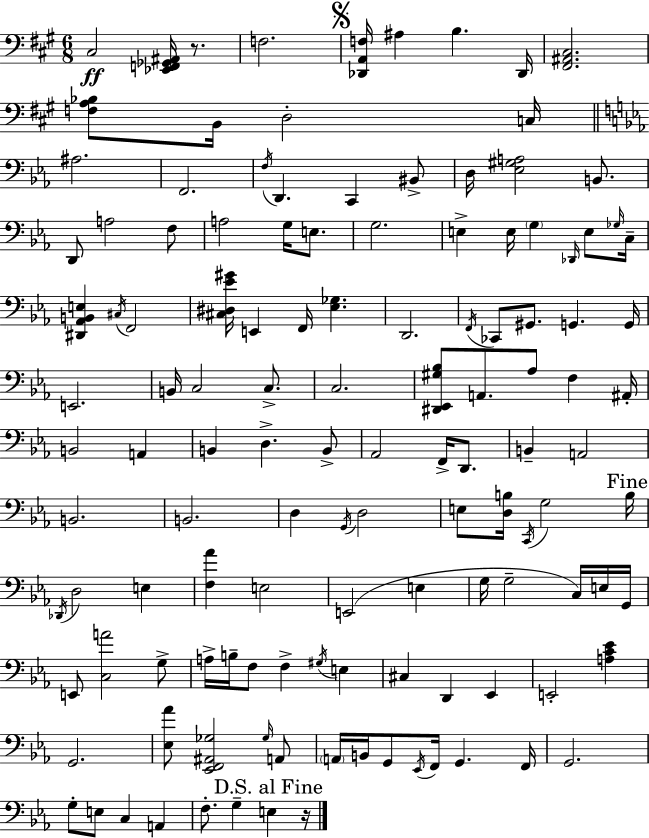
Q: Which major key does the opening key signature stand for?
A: A major